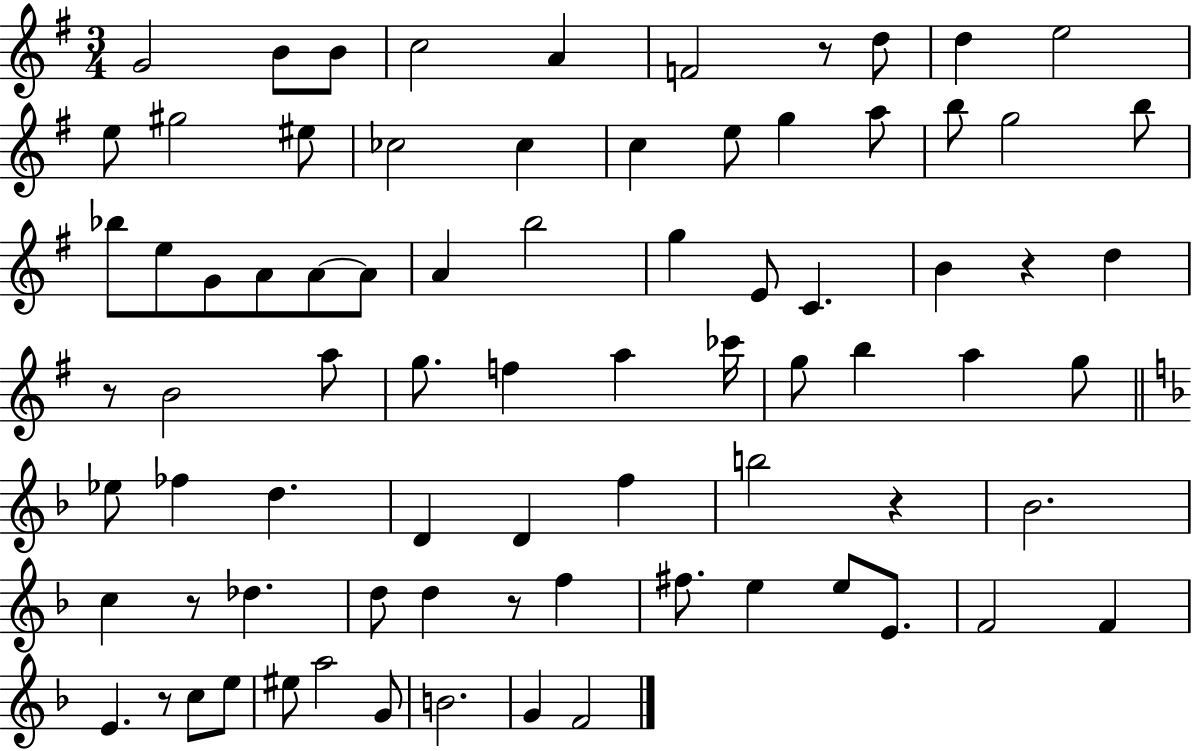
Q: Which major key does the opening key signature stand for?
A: G major